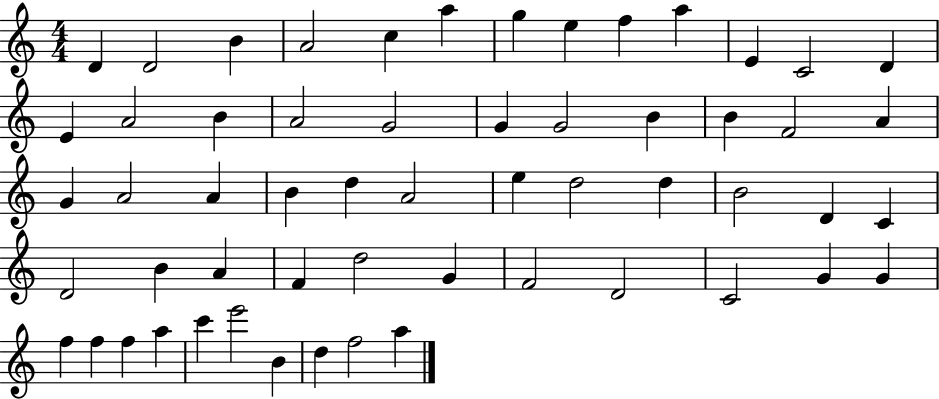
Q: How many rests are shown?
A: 0